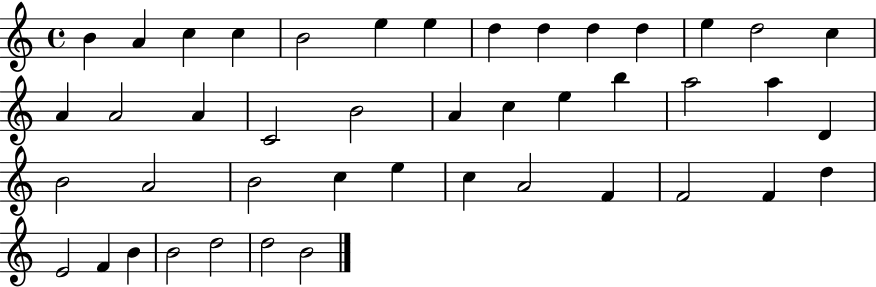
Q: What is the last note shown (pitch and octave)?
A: B4